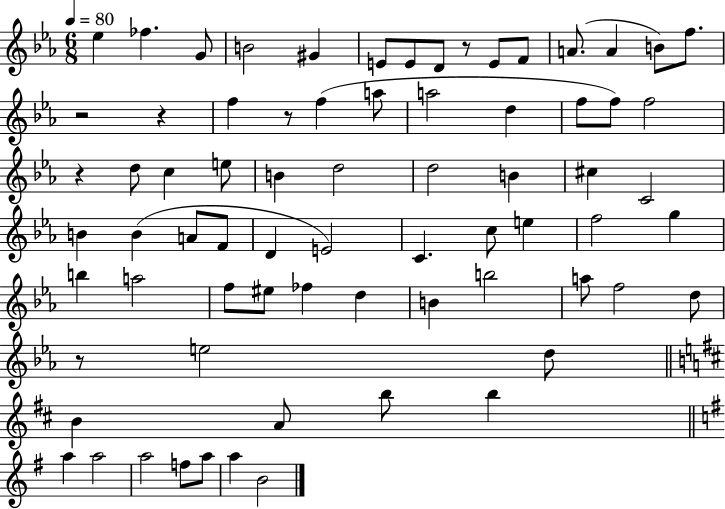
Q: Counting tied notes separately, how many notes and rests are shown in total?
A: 72